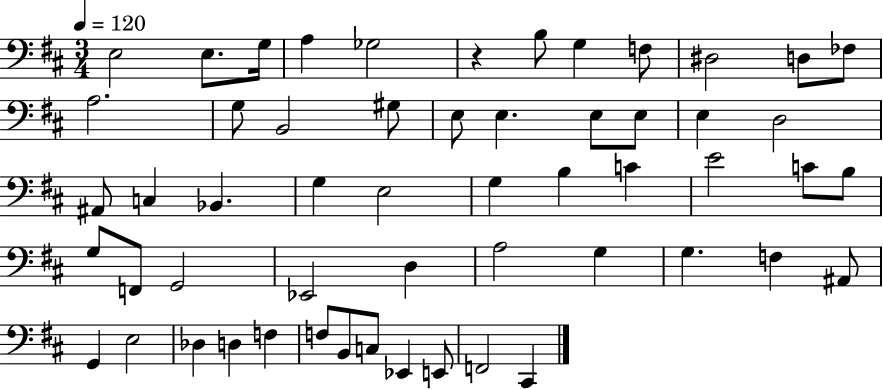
X:1
T:
M:3/4
L:1/8
Q:1/4=120
K:D clef=bass
E,4 E,3/2 G,/2 | A,2 _G,4 | z2 B, G,2 =F, | ^D,4 =D, _F, |
A,6 | G, B,,4 ^G, | E, E,3 E, E, | E,2 D,4 |
^A,, =C,2 _B,,3 | G,2 E,4 | G,2 B,2 =C2 | E4 =C B, |
G, =F,, G,,4 | _E,,4 D,2 | A,4 G,2 | G,3 =F,2 ^A,, |
G,,2 E,4 | _D,2 =D,2 =F,2 | =F, B,, =C, _E,,2 =E,, | =F,,4 C,,2 |]